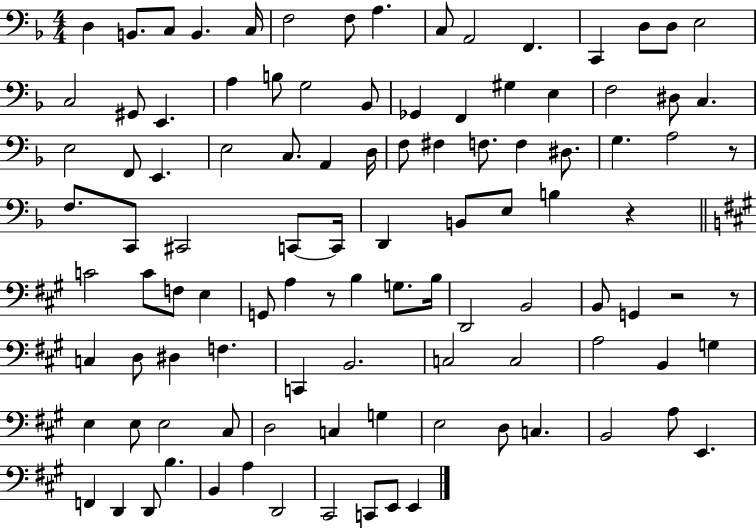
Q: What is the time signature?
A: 4/4